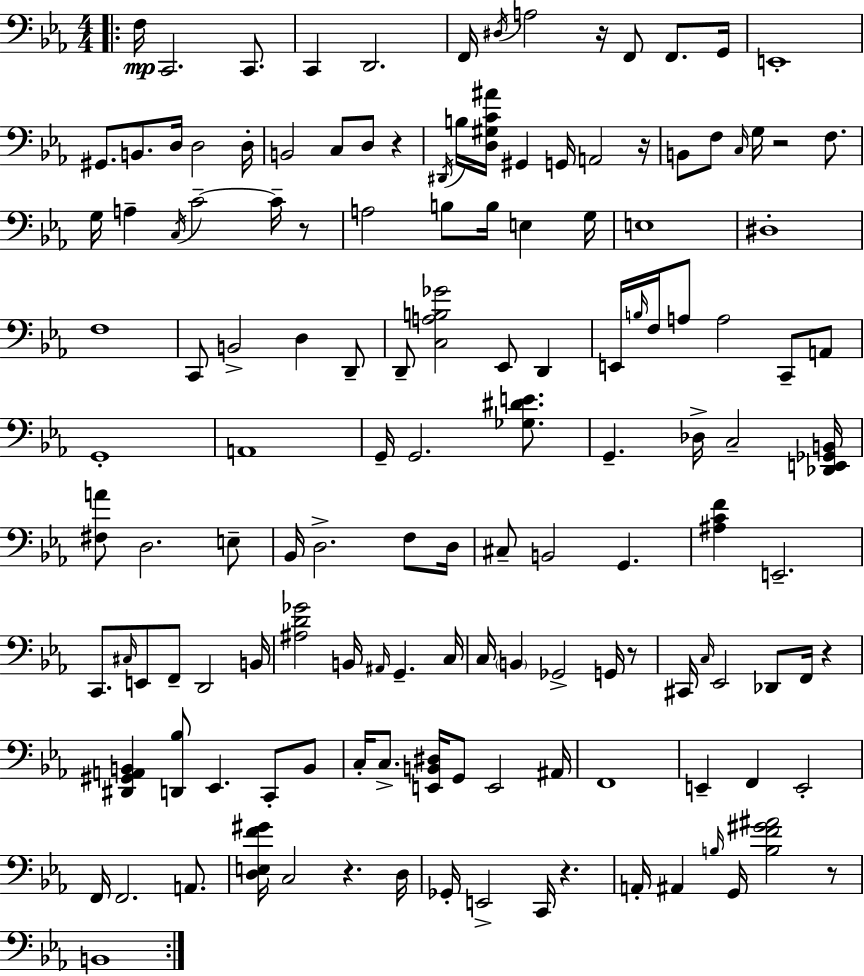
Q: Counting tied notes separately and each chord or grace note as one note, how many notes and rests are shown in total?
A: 140